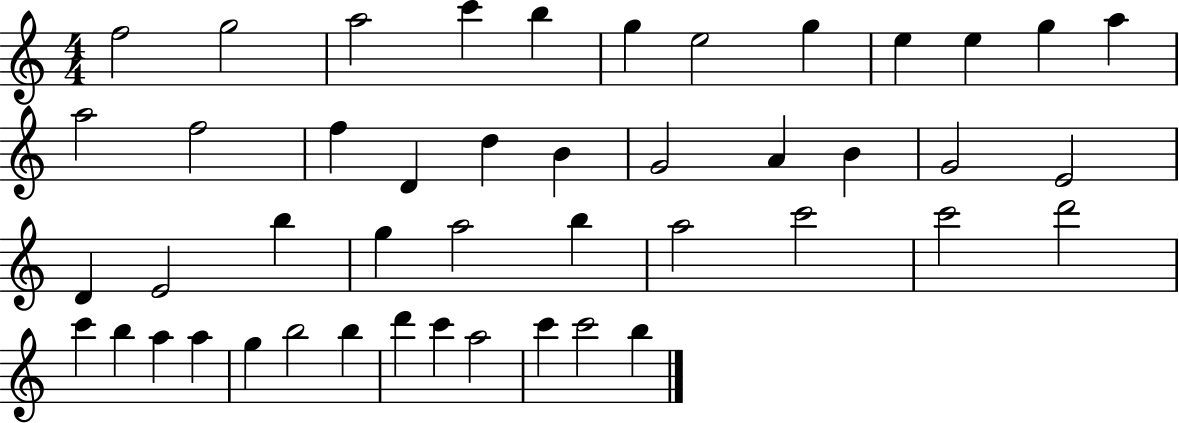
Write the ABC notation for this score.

X:1
T:
M:4/4
L:1/8
K:C
f4 g4 | a4 c'2 b2 | g2 e4 g2 | e2 e2 g2 a2 |
a4 f4 | f2 D2 d2 B2 | G4 A2 B2 | G4 E4 |
D2 E4 b2 | g2 a4 b2 | a4 c'4 | c'4 d'4 |
c'2 b2 a2 a2 | g2 b4 b2 | d'2 c'2 a4 | c'2 c'4 b2 |]